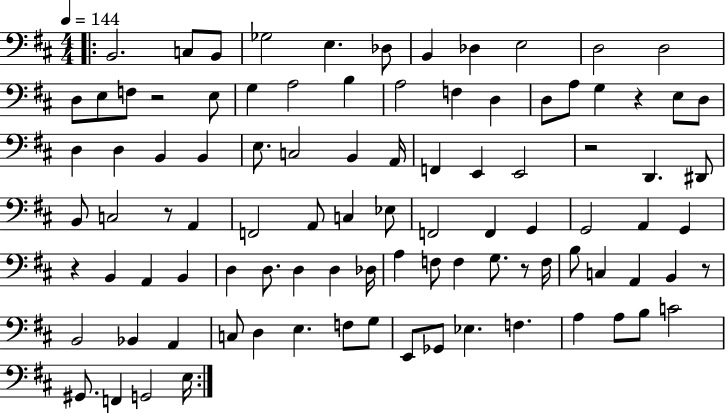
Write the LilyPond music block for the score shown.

{
  \clef bass
  \numericTimeSignature
  \time 4/4
  \key d \major
  \tempo 4 = 144
  \repeat volta 2 { \bar ".|:" b,2. c8 b,8 | ges2 e4. des8 | b,4 des4 e2 | d2 d2 | \break d8 e8 f8 r2 e8 | g4 a2 b4 | a2 f4 d4 | d8 a8 g4 r4 e8 d8 | \break d4 d4 b,4 b,4 | e8. c2 b,4 a,16 | f,4 e,4 e,2 | r2 d,4. dis,8 | \break b,8 c2 r8 a,4 | f,2 a,8 c4 ees8 | f,2 f,4 g,4 | g,2 a,4 g,4 | \break r4 b,4 a,4 b,4 | d4 d8. d4 d4 des16 | a4 f8 f4 g8. r8 f16 | b8 c4 a,4 b,4 r8 | \break b,2 bes,4 a,4 | c8 d4 e4. f8 g8 | e,8 ges,8 ees4. f4. | a4 a8 b8 c'2 | \break gis,8. f,4 g,2 e16 | }
}